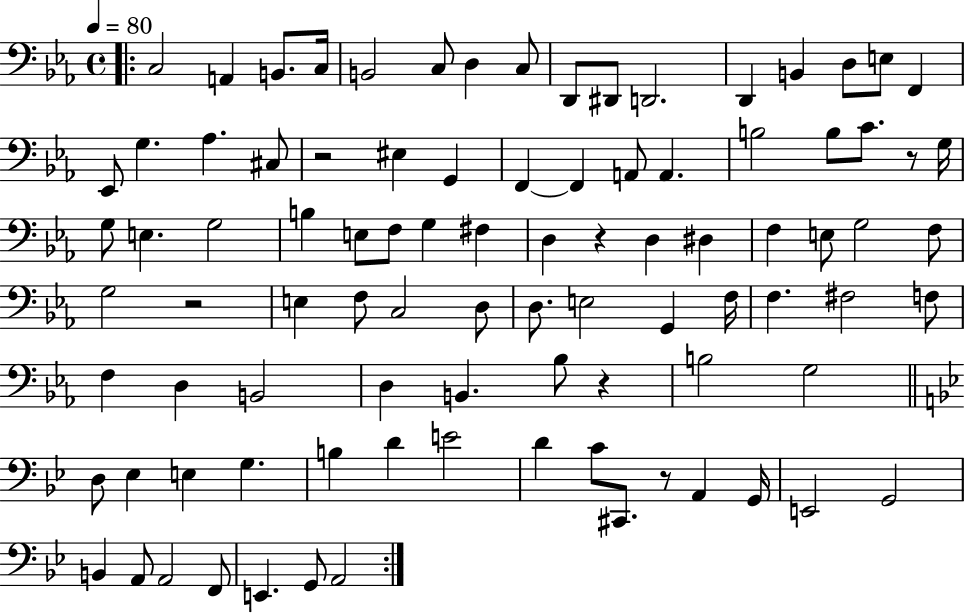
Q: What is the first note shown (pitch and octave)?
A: C3